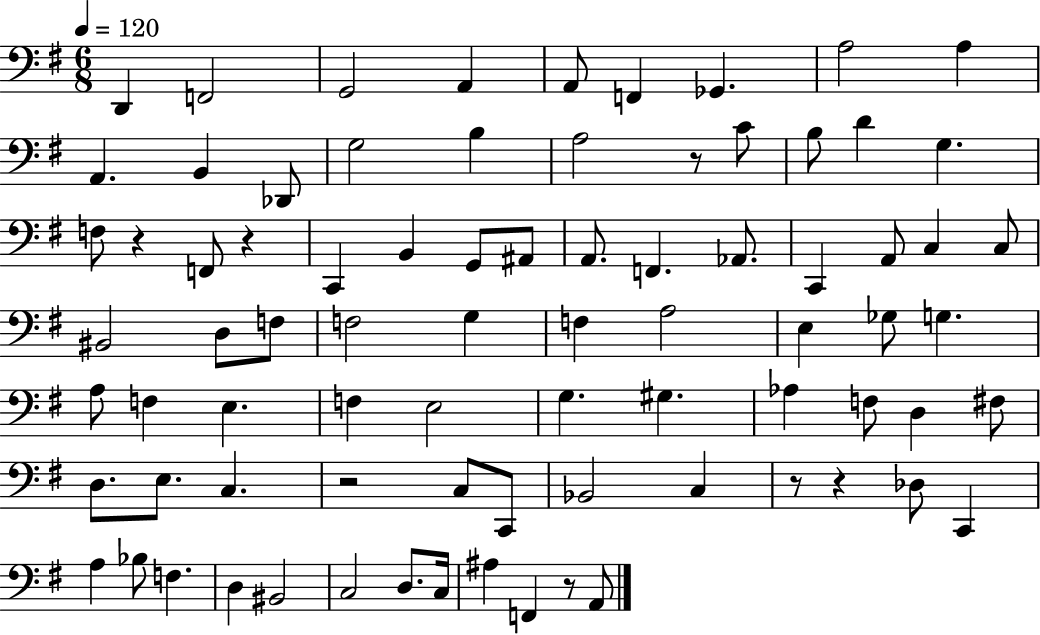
{
  \clef bass
  \numericTimeSignature
  \time 6/8
  \key g \major
  \tempo 4 = 120
  d,4 f,2 | g,2 a,4 | a,8 f,4 ges,4. | a2 a4 | \break a,4. b,4 des,8 | g2 b4 | a2 r8 c'8 | b8 d'4 g4. | \break f8 r4 f,8 r4 | c,4 b,4 g,8 ais,8 | a,8. f,4. aes,8. | c,4 a,8 c4 c8 | \break bis,2 d8 f8 | f2 g4 | f4 a2 | e4 ges8 g4. | \break a8 f4 e4. | f4 e2 | g4. gis4. | aes4 f8 d4 fis8 | \break d8. e8. c4. | r2 c8 c,8 | bes,2 c4 | r8 r4 des8 c,4 | \break a4 bes8 f4. | d4 bis,2 | c2 d8. c16 | ais4 f,4 r8 a,8 | \break \bar "|."
}